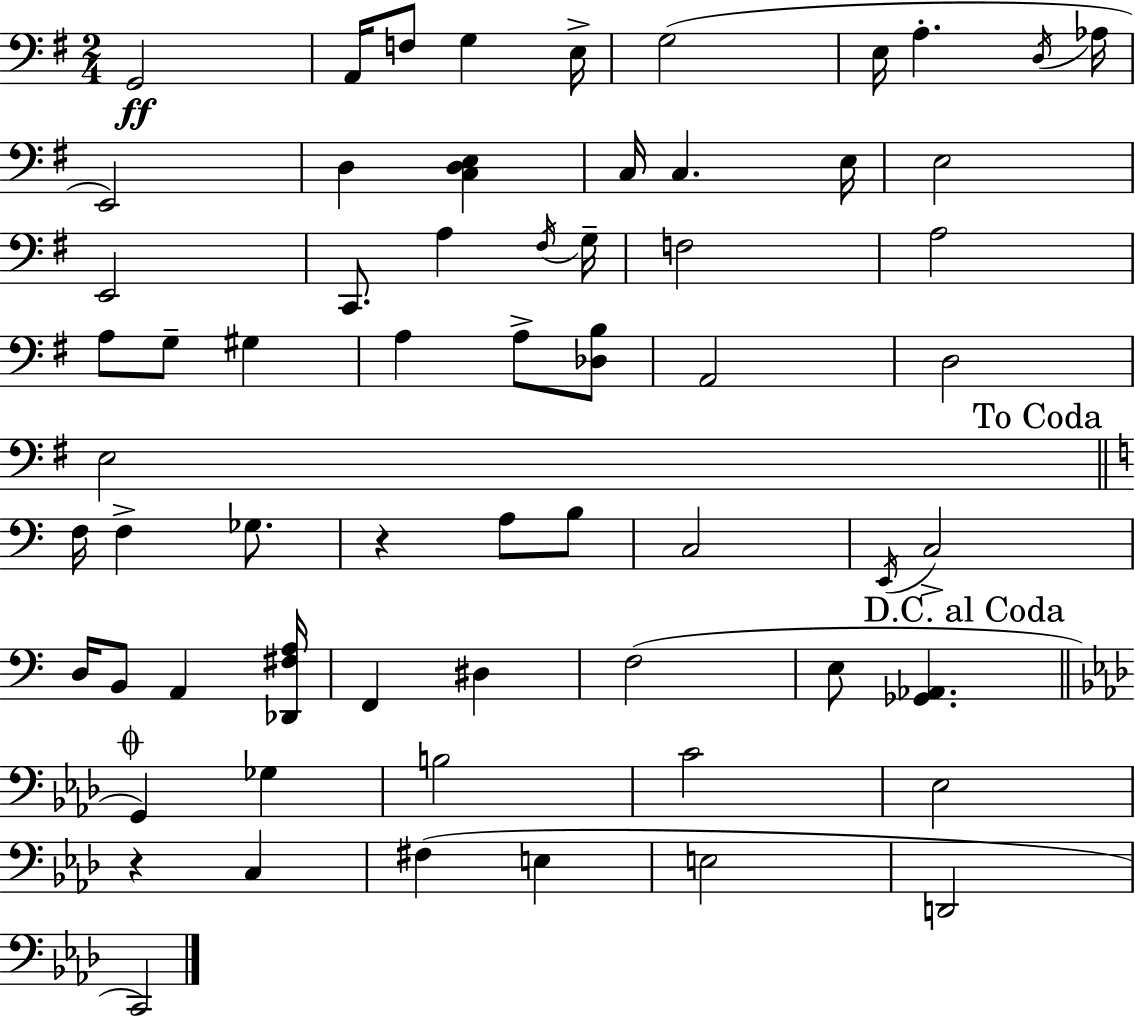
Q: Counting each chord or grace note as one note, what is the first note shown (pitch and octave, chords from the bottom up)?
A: G2